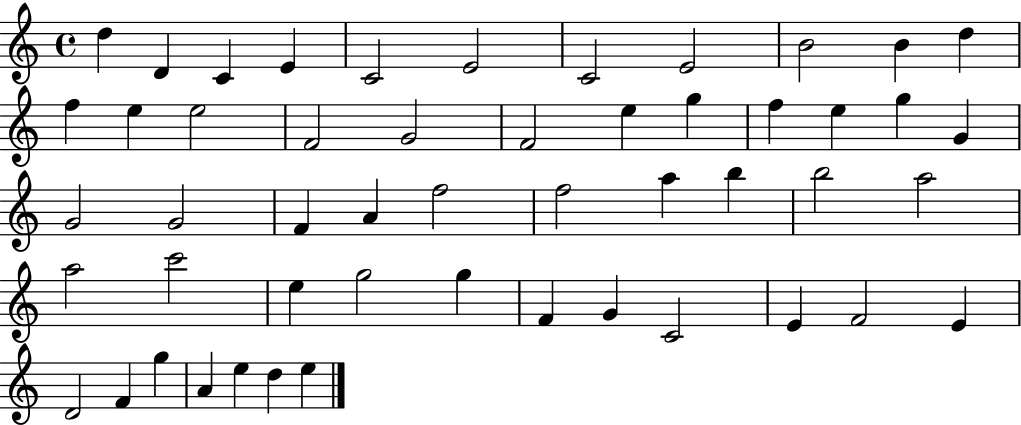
D5/q D4/q C4/q E4/q C4/h E4/h C4/h E4/h B4/h B4/q D5/q F5/q E5/q E5/h F4/h G4/h F4/h E5/q G5/q F5/q E5/q G5/q G4/q G4/h G4/h F4/q A4/q F5/h F5/h A5/q B5/q B5/h A5/h A5/h C6/h E5/q G5/h G5/q F4/q G4/q C4/h E4/q F4/h E4/q D4/h F4/q G5/q A4/q E5/q D5/q E5/q